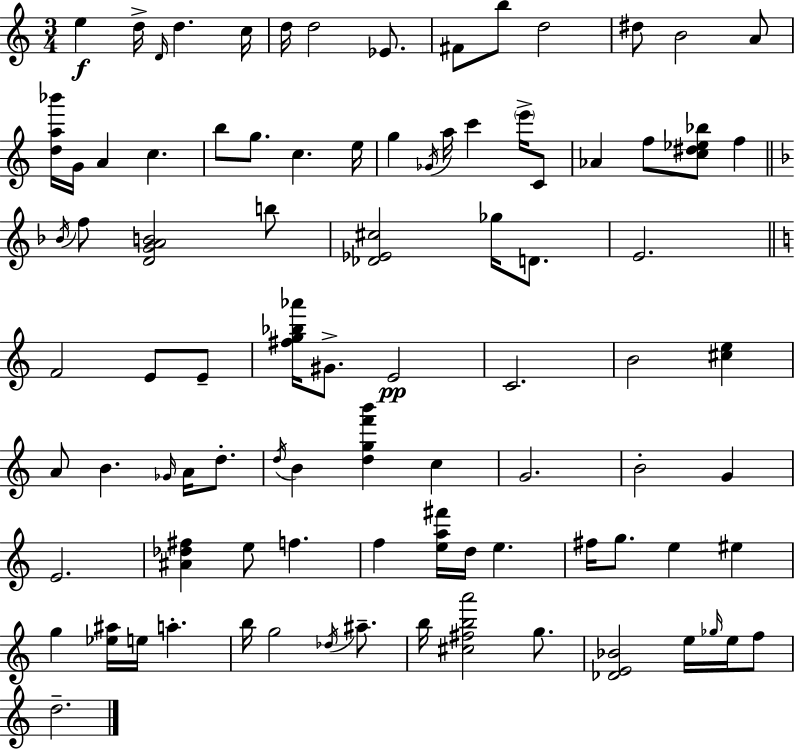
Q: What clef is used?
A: treble